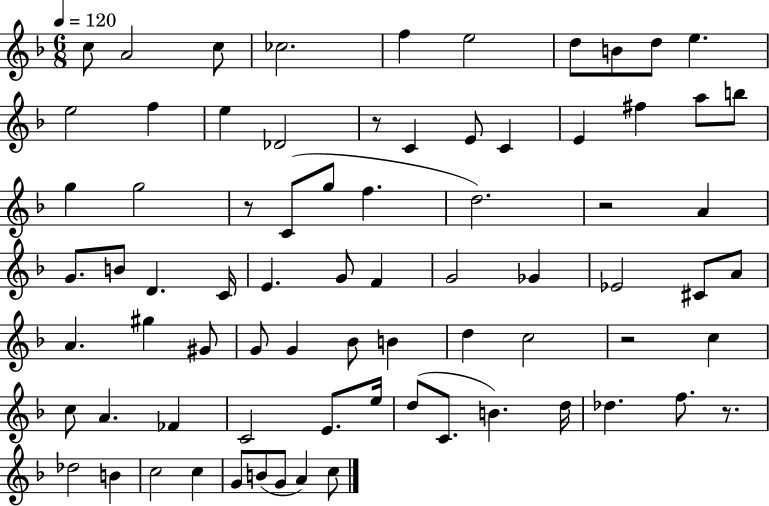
X:1
T:
M:6/8
L:1/8
Q:1/4=120
K:F
c A4 c | _c6 | f2 e4 | d =B d e3 |
e4 f2 | e2 _D4 | z C2 E C2 | E2 ^f2 a =b |
g2 g4 | z (C g f3 | d6) | z4 A2 |
G3/2 =B D3 C/2 | E3 G F2 | G4 _G2 | _E4 ^C A |
A3 ^g2 ^G | G G2 B =B2 | d2 c4 | z4 c2 |
c A3 _F2 | C4 E3/2 e/2 | (d C3/2 =B3) d/2 | _d3 f3/2 z3/2 |
_d4 =B2 | c4 c2 | G (=B G A2) c |]